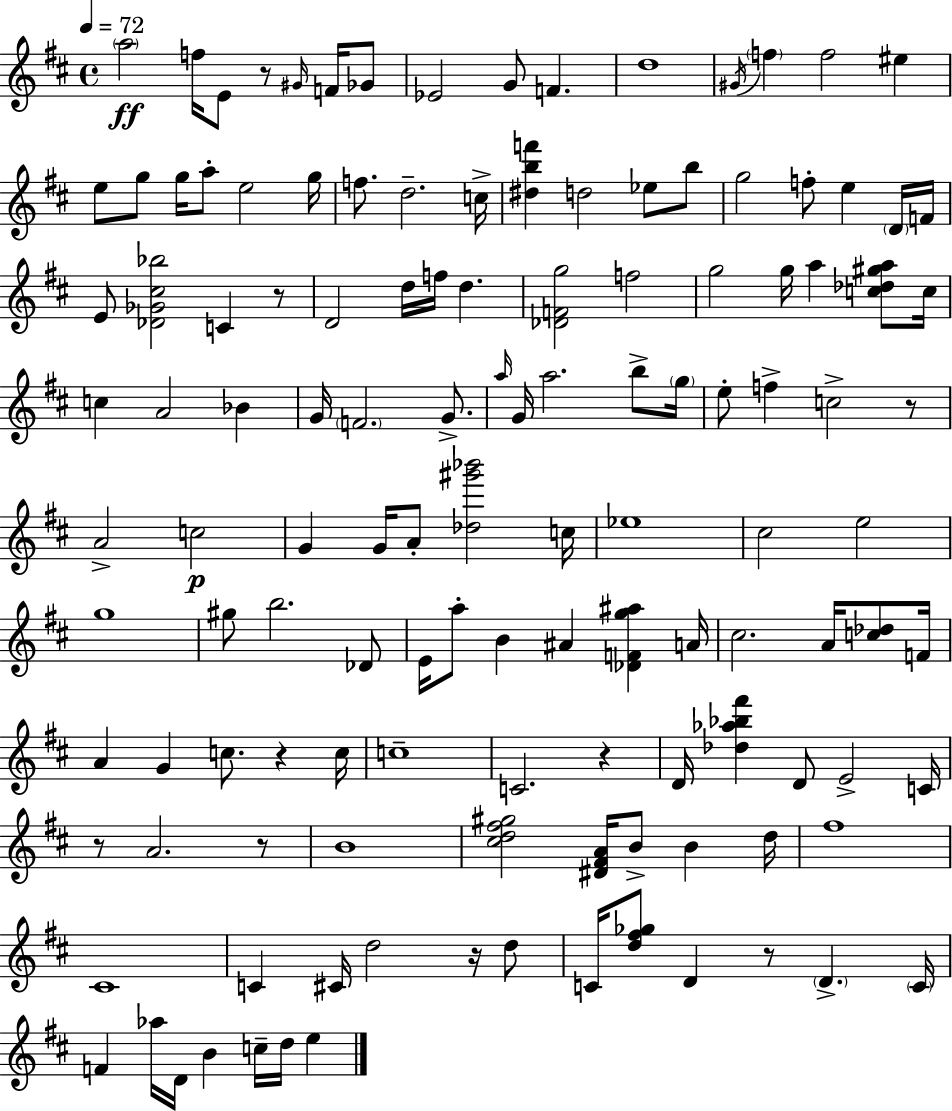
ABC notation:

X:1
T:
M:C
L:1/8
Q:1/4=72
K:D
!ff!a4 =f/2 E z {^G/2} =F/2 _G | _E4 G =F3 | d8 | {/^G/2} =f2 =f4 ^e2 |
e g g/2 .a e4 g/2 | =f3/2 !tenuto!d6 !accent!=c/2 | [^db=f']2 =d4 _e b | g4 .=f e2 D/2 =F/2 |
E [_D_Gc_b]4 =C2 z | D4 d/2 =f/2 d3 | [_D=Fg]4 =f4 | g4 g/2 a2 [=c_d^ga] =c/2 |
=c2 A4 _B2 | G/2 =F6 !accent!G3/2 | {a/2} G/2 a6 !accent!b g/2 | .e !accent!=f2 !accent!=c4 z |
!accent!A4 !p!=c4 | G2 G/2 .A [_d^g'_b']4 =c/2 | _e8 | c4 e4 |
g8 | ^g b6 _D | E/2 .a B2 ^A2 [_D=Fg^a]2 =A/2 | c6 A/2 [=c_d] =F/2 |
A2 G2 =c3/2 z2 =c/2 | !tenuto!=c8 | =C6 z2 | D/2 [_d_a_bf']2 =D !accent!E4 =C/2 |
z A6 z | B8 | [cdf^g]4 [^DFA]/2 !accent!B B2 =d/2 | f8 |
C8 | =C2 ^C/2 d4 z/2 d | =C/2 [df_g] D2 z !accent!D3 =C/2 | =F2 _a/2 D/2 B2 !tenuto!=c/2 d/2 e2 |]